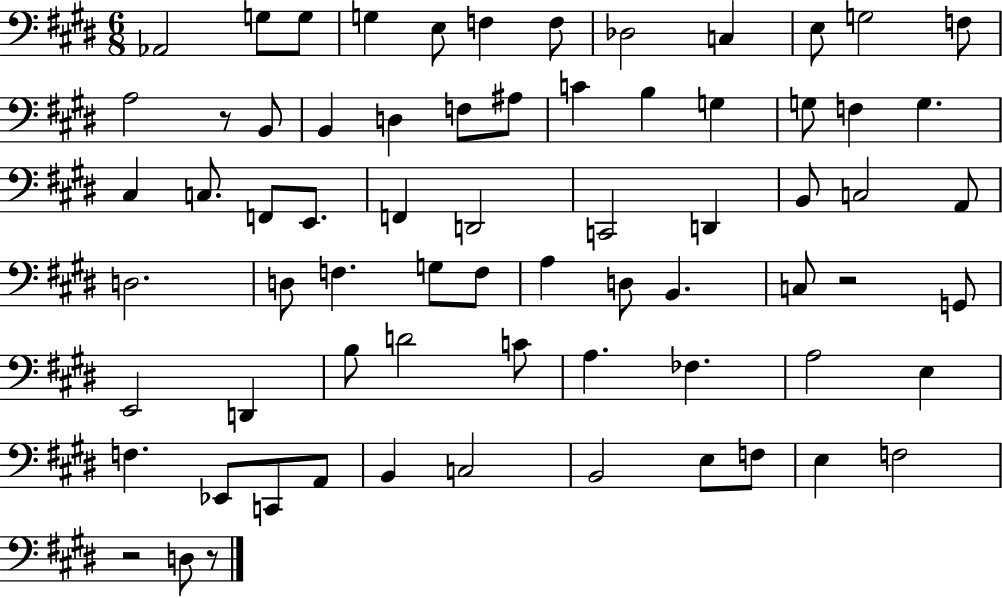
{
  \clef bass
  \numericTimeSignature
  \time 6/8
  \key e \major
  aes,2 g8 g8 | g4 e8 f4 f8 | des2 c4 | e8 g2 f8 | \break a2 r8 b,8 | b,4 d4 f8 ais8 | c'4 b4 g4 | g8 f4 g4. | \break cis4 c8. f,8 e,8. | f,4 d,2 | c,2 d,4 | b,8 c2 a,8 | \break d2. | d8 f4. g8 f8 | a4 d8 b,4. | c8 r2 g,8 | \break e,2 d,4 | b8 d'2 c'8 | a4. fes4. | a2 e4 | \break f4. ees,8 c,8 a,8 | b,4 c2 | b,2 e8 f8 | e4 f2 | \break r2 d8 r8 | \bar "|."
}